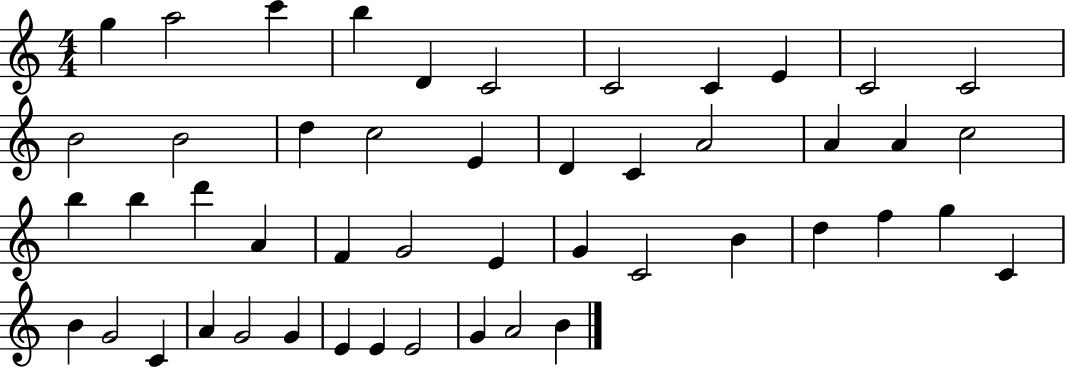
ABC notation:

X:1
T:
M:4/4
L:1/8
K:C
g2 a4 c'2 | b2 D2 C4 | C4 C2 E2 | C4 C4 |
B4 B4 | d2 c4 E2 | D2 C2 A4 | A2 A2 c4 |
b2 b2 d'2 A2 | F2 G4 E2 | G2 C4 B2 | d2 f2 g2 C2 |
B2 G4 C2 | A2 G4 G2 | E2 E2 E4 | G2 A4 B2 |]